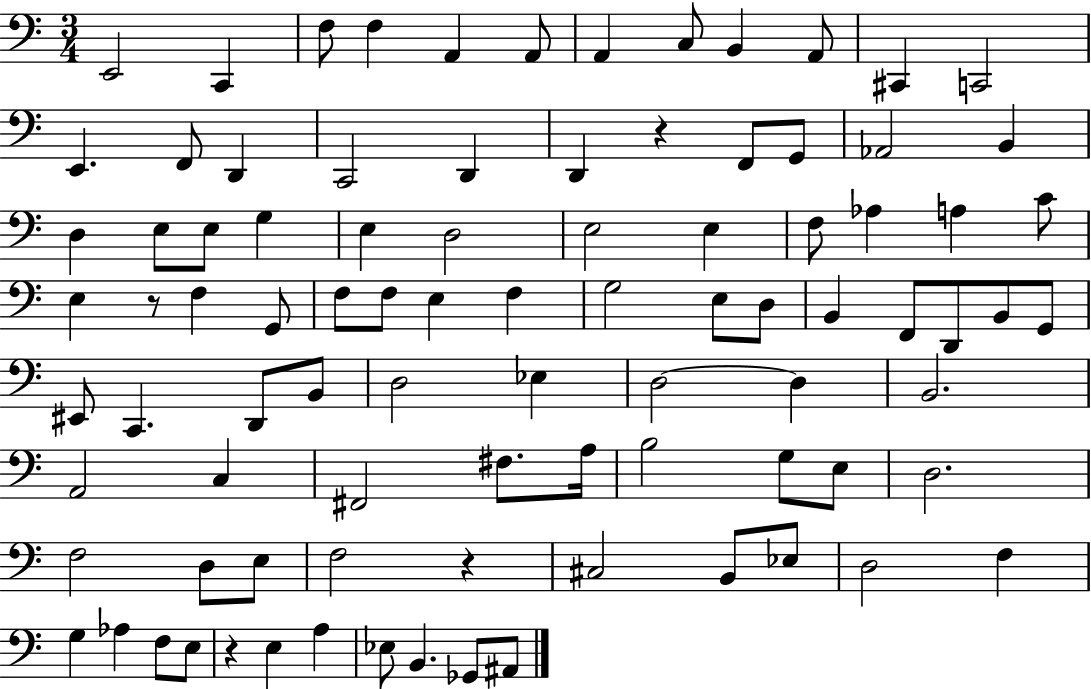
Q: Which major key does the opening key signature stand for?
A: C major